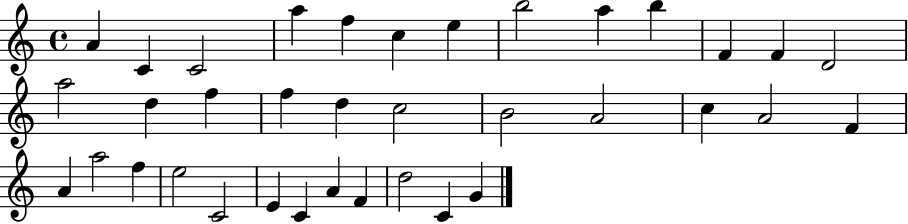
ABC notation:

X:1
T:
M:C
L:1/8
K:C
A2 C2 C4 | a2 f2 c2 e2 | b4 a2 b2 | F2 F2 D4 |
a4 d2 f2 | f2 d2 c4 | B4 A4 | c2 A4 F2 |
A2 a4 f2 | e4 C4 | E2 C2 A2 F2 | d4 C2 G2 |]